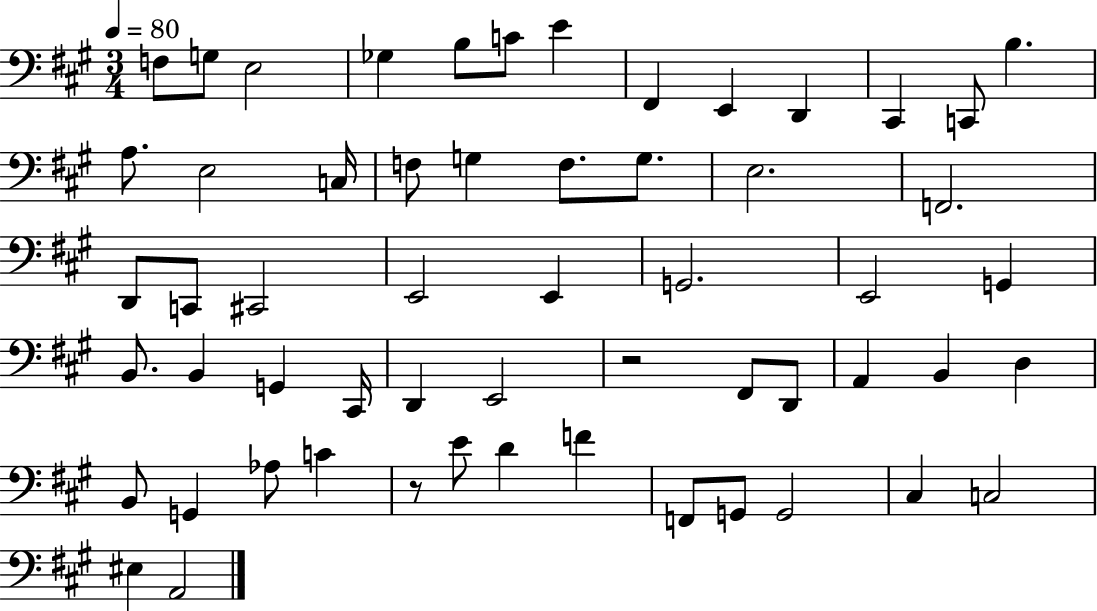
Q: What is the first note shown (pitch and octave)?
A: F3